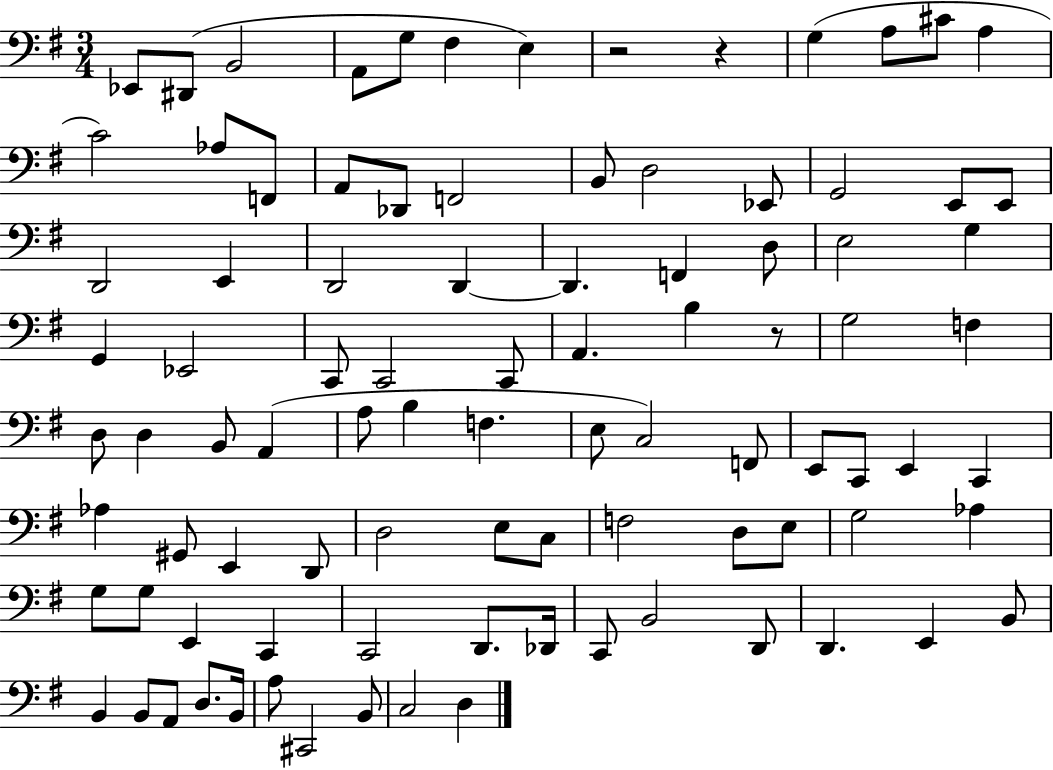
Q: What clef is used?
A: bass